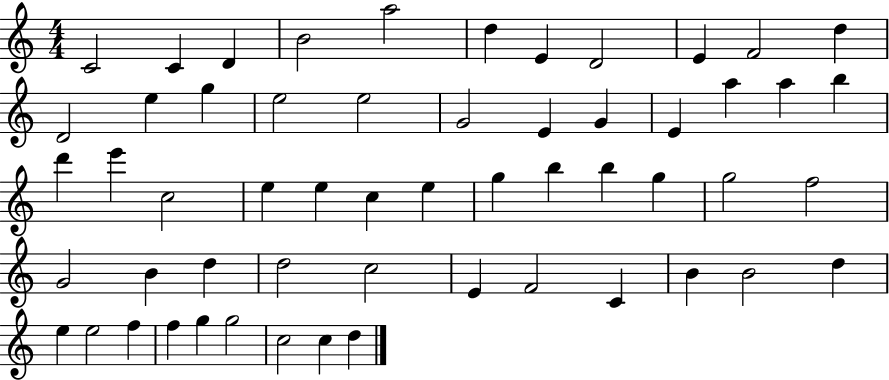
X:1
T:
M:4/4
L:1/8
K:C
C4 C2 D2 | B4 a4 | d2 E2 D4 | E2 F4 d2 |
D4 e2 g2 | e4 e4 | G4 E2 G2 | E2 a2 a2 b2 |
d'2 e'2 c4 | e2 e2 c2 e2 | g2 b2 b2 g2 | g4 f4 |
G4 B2 d2 | d4 c4 | E2 F4 C2 | B2 B4 d2 |
e2 e4 f2 | f2 g2 g4 | c4 c2 d2 |]